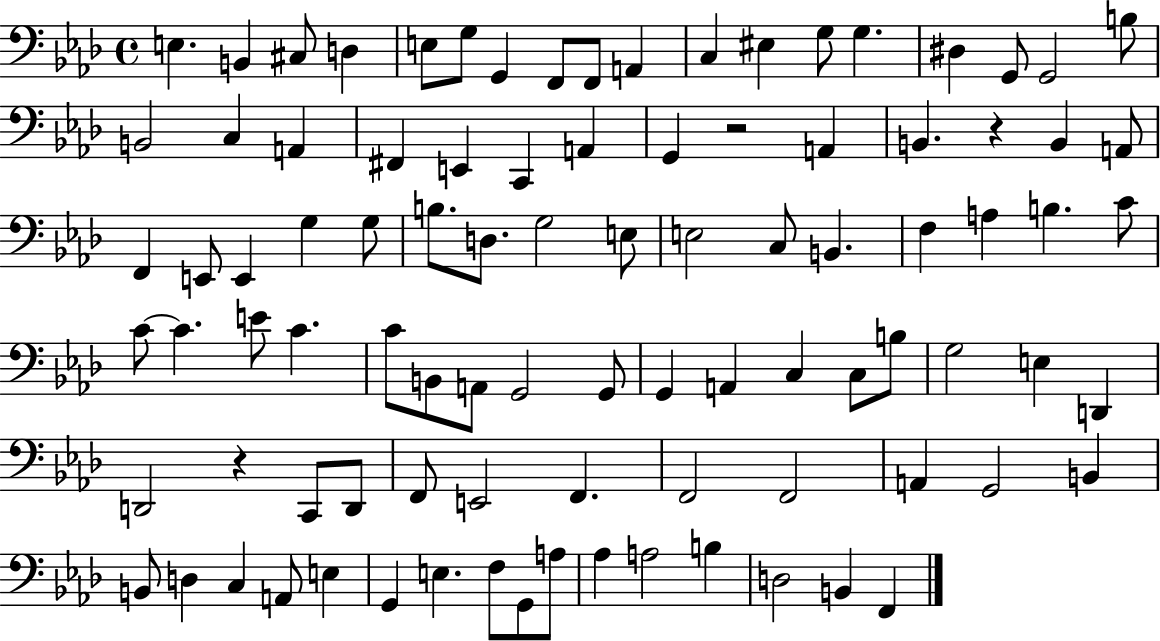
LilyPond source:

{
  \clef bass
  \time 4/4
  \defaultTimeSignature
  \key aes \major
  e4. b,4 cis8 d4 | e8 g8 g,4 f,8 f,8 a,4 | c4 eis4 g8 g4. | dis4 g,8 g,2 b8 | \break b,2 c4 a,4 | fis,4 e,4 c,4 a,4 | g,4 r2 a,4 | b,4. r4 b,4 a,8 | \break f,4 e,8 e,4 g4 g8 | b8. d8. g2 e8 | e2 c8 b,4. | f4 a4 b4. c'8 | \break c'8~ c'4. e'8 c'4. | c'8 b,8 a,8 g,2 g,8 | g,4 a,4 c4 c8 b8 | g2 e4 d,4 | \break d,2 r4 c,8 d,8 | f,8 e,2 f,4. | f,2 f,2 | a,4 g,2 b,4 | \break b,8 d4 c4 a,8 e4 | g,4 e4. f8 g,8 a8 | aes4 a2 b4 | d2 b,4 f,4 | \break \bar "|."
}